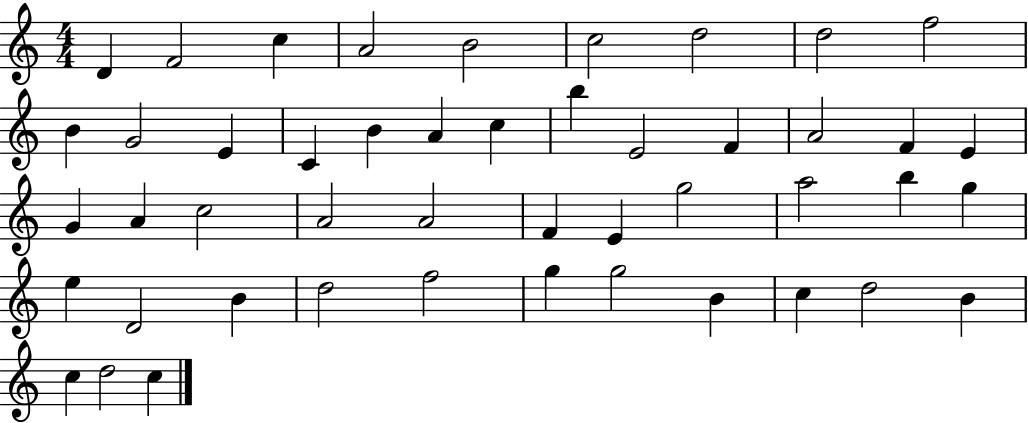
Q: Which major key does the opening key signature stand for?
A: C major